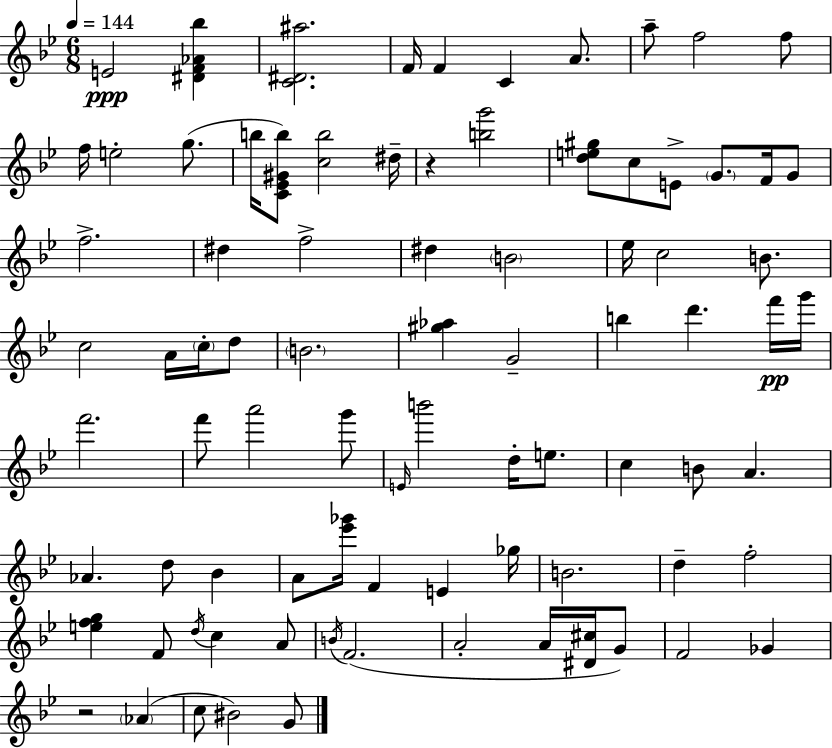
E4/h [D#4,F4,Ab4,Bb5]/q [C4,D#4,A#5]/h. F4/s F4/q C4/q A4/e. A5/e F5/h F5/e F5/s E5/h G5/e. B5/s [C4,Eb4,G#4,B5]/e [C5,B5]/h D#5/s R/q [B5,G6]/h [D5,E5,G#5]/e C5/e E4/e G4/e. F4/s G4/e F5/h. D#5/q F5/h D#5/q B4/h Eb5/s C5/h B4/e. C5/h A4/s C5/s D5/e B4/h. [G#5,Ab5]/q G4/h B5/q D6/q. F6/s G6/s F6/h. F6/e A6/h G6/e {E4/s} B6/h D5/s E5/e. C5/q B4/e A4/q. Ab4/q. D5/e Bb4/q A4/e [Eb6,Gb6]/s F4/q E4/q Gb5/s B4/h. D5/q F5/h [E5,F5,G5]/q F4/e {D5/s} C5/q A4/e {B4/s} F4/h. A4/h A4/s [D#4,C#5]/s G4/e F4/h Gb4/q R/h Ab4/q C5/e B#4/h G4/e